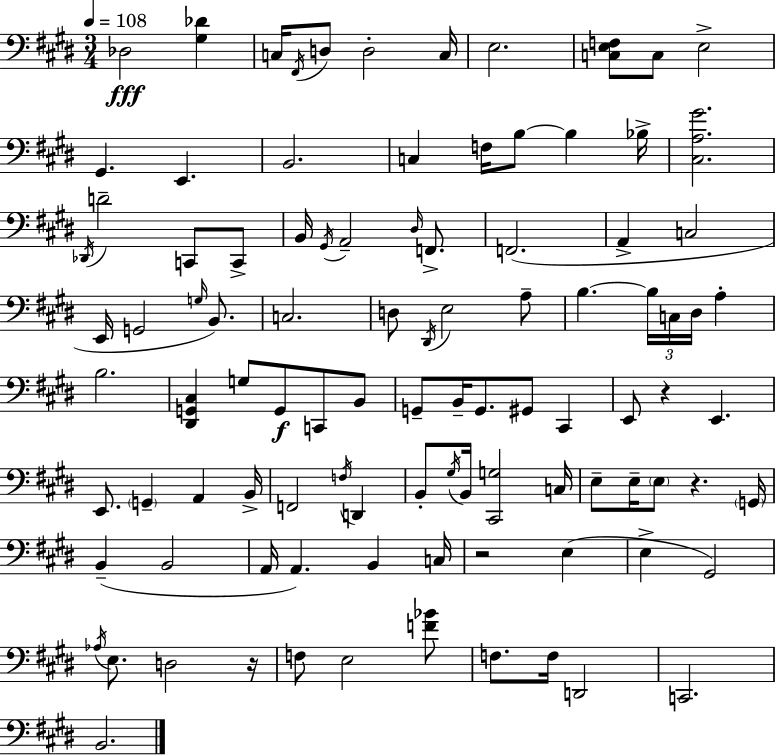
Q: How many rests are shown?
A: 4